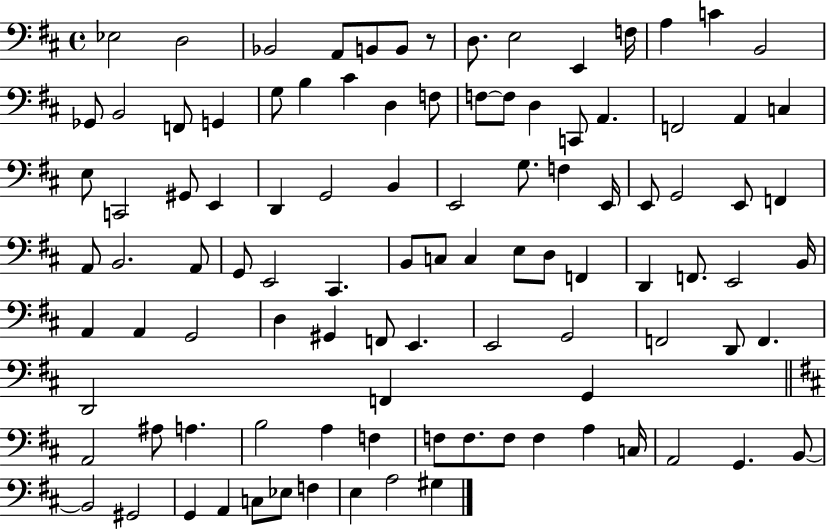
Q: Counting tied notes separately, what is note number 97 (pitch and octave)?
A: Eb3